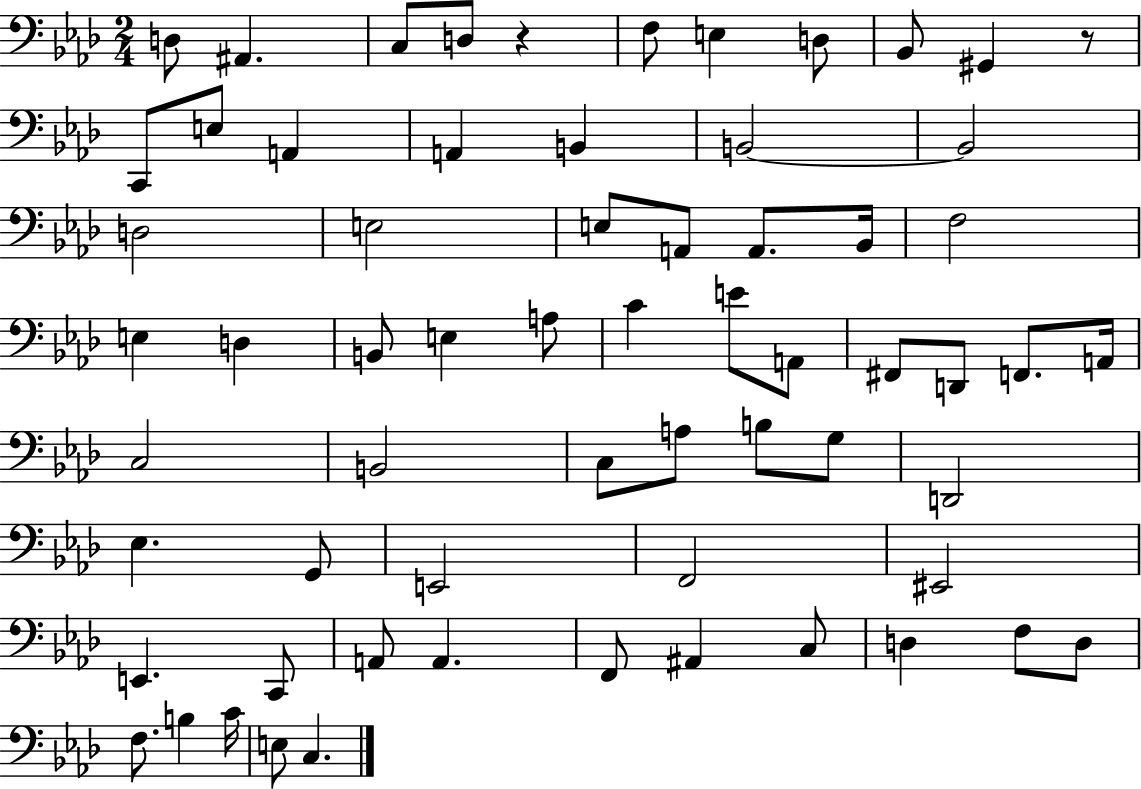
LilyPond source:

{
  \clef bass
  \numericTimeSignature
  \time 2/4
  \key aes \major
  d8 ais,4. | c8 d8 r4 | f8 e4 d8 | bes,8 gis,4 r8 | \break c,8 e8 a,4 | a,4 b,4 | b,2~ | b,2 | \break d2 | e2 | e8 a,8 a,8. bes,16 | f2 | \break e4 d4 | b,8 e4 a8 | c'4 e'8 a,8 | fis,8 d,8 f,8. a,16 | \break c2 | b,2 | c8 a8 b8 g8 | d,2 | \break ees4. g,8 | e,2 | f,2 | eis,2 | \break e,4. c,8 | a,8 a,4. | f,8 ais,4 c8 | d4 f8 d8 | \break f8. b4 c'16 | e8 c4. | \bar "|."
}